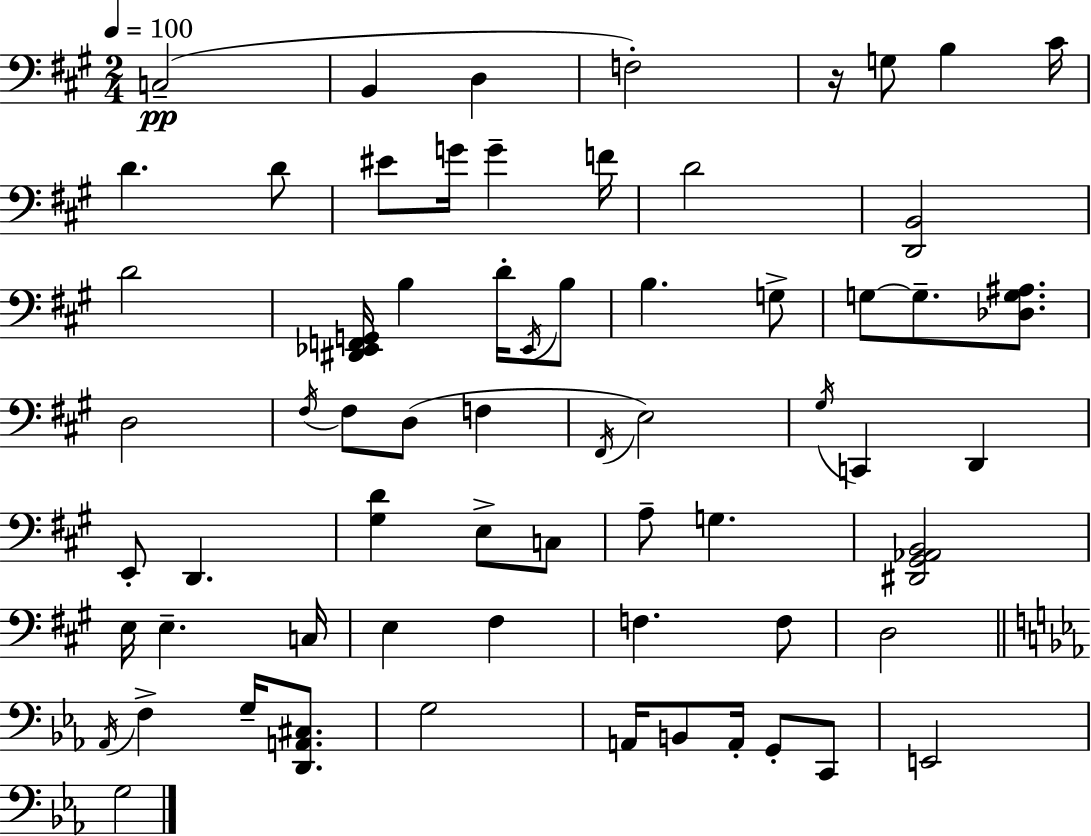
X:1
T:
M:2/4
L:1/8
Q:1/4=100
K:A clef=bass
(!pp!!tenuto!=C,4 | B,,2 D,2 | .=F,4) | z/2 =G, B,2 C/2 |
D3 D | ^E =G/2 !tenuto!=G2 =F/2 | D4 | [D,,B,,]4 |
D4 | [^D,,_E,,=F,,=G,,]/2 B,2 .=D/2 {/_E,,/2} B, | B,3 !accent!=G, | =G,- !tenuto!=G,3/2 [_D,=G,^A,]3/2 |
D,4 | {/F,/2} F, (D, =F,2 | {/F,,/2} E,4) | {/G,/2} =C,,2 D,,2 |
.E,, D,,3 | [G,D]2 !accent!E, =C, | !tenuto!A, =G,3 | [^D,,G,,_A,,B,,]4 |
E,/2 !tenuto!E,3 =C,/2 | E,2 F,2 | =F,3 =F, | D,4 ||
K:Cm clef=bass
{/A,,/2} !accent!F,2 !tenuto!G,/2 [D,,=A,,^C,]3/2 | G,4 | =A,,/2 =B,, .=A,,/2 .G,, C,, | =E,,4 |
G,4 |]